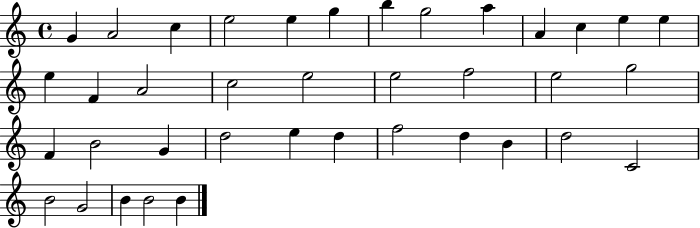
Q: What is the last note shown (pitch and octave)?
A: B4